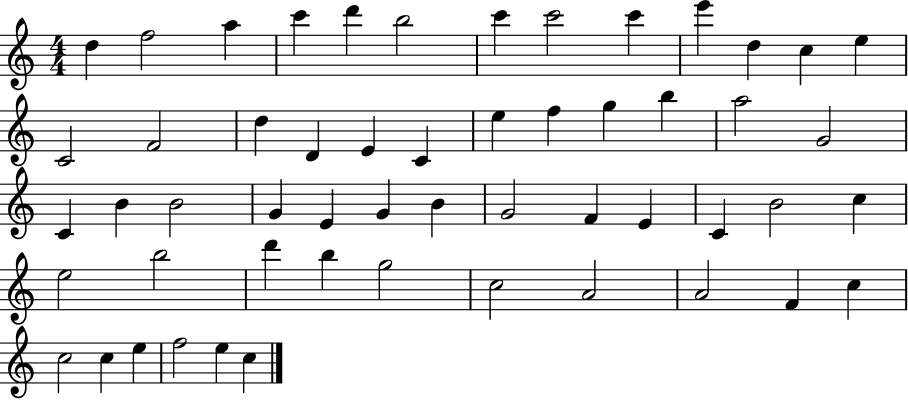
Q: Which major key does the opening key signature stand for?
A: C major